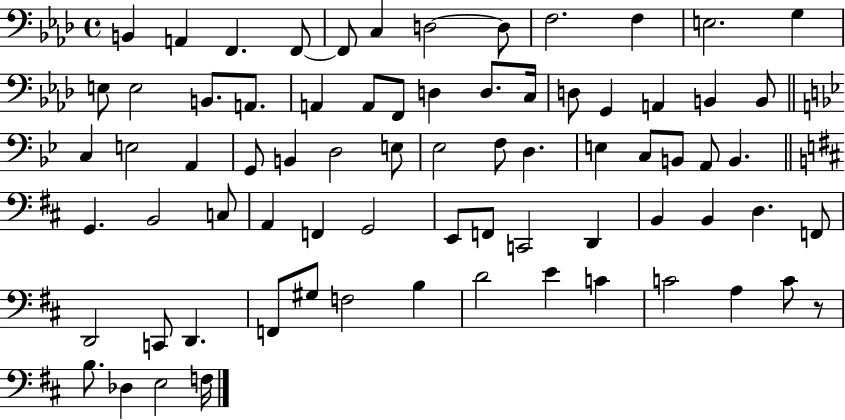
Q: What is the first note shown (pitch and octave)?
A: B2